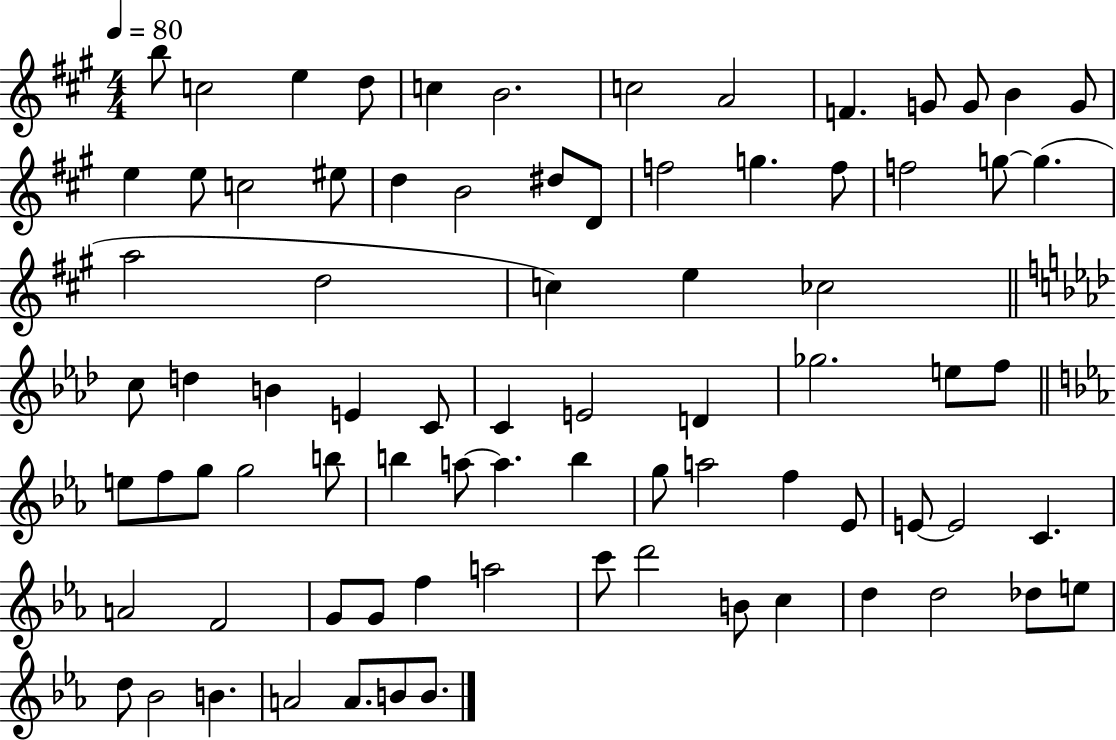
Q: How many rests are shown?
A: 0